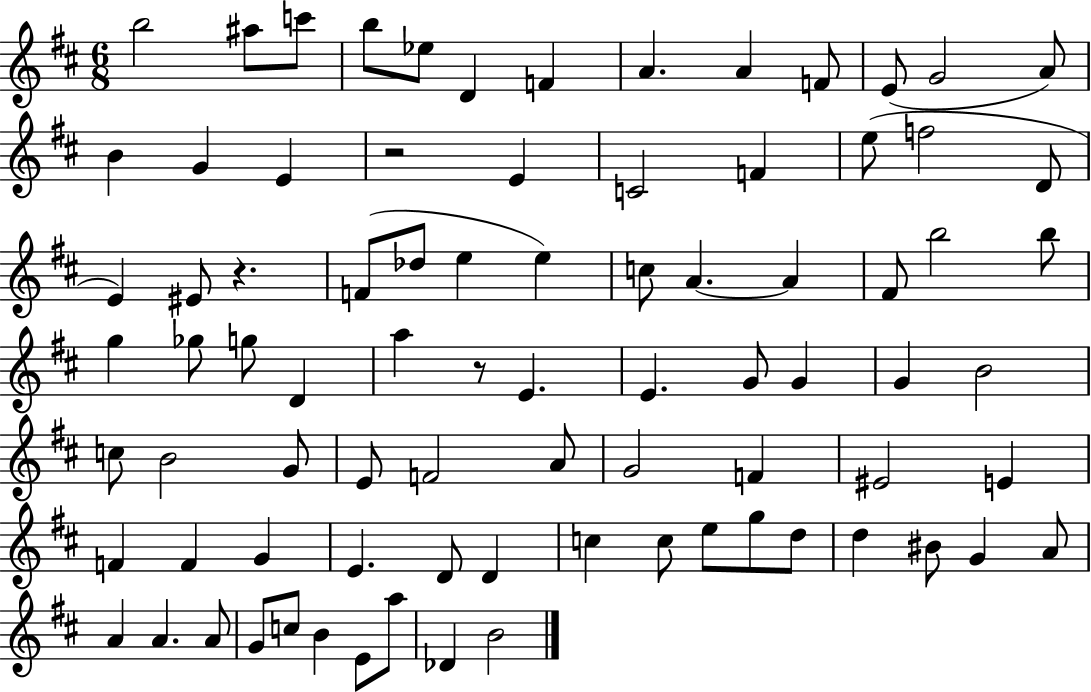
X:1
T:
M:6/8
L:1/8
K:D
b4 ^a =c' | b _e D2 =F2 | A3 A2 =F | (E G4 A) |
B2 G2 E2 | z4 E2 | =C4 =F2 | (e =f4 D |
E2) ^E z3 | (=F _d e2 e2) | =c A3- A2 | F b4 b |
g2 _g =g D2 | a2 z E3 | E3 G G2 | G2 B4 |
=c B4 G | E =F4 A | G4 =F2 | ^E4 =E2 |
=F2 =F2 G2 | E3 D D2 | =c2 =c e g d | d2 ^B G2 A |
A2 A3 A | G =c B2 E a | _D2 B4 |]